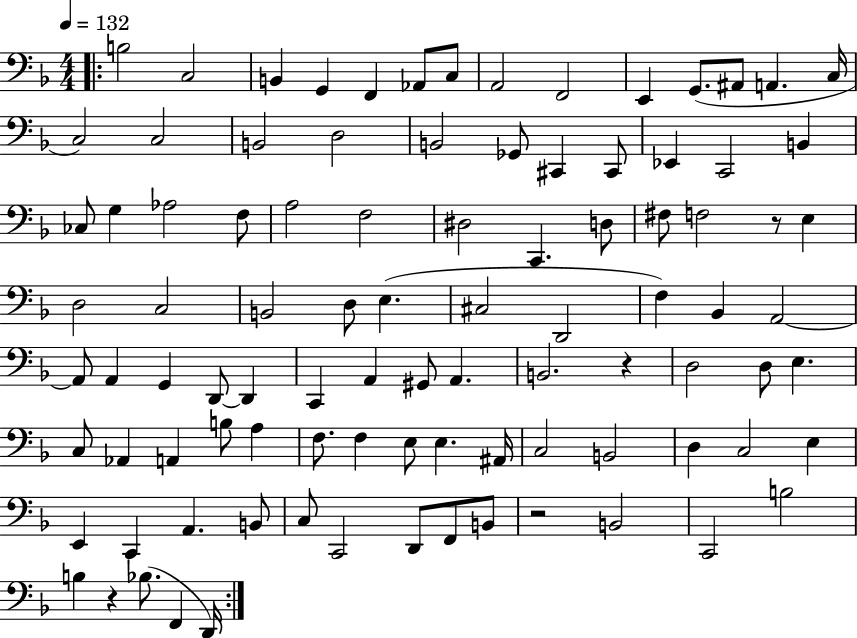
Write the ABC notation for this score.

X:1
T:
M:4/4
L:1/8
Q:1/4=132
K:F clef=bass
|: =B,4 C,4 | =B,,2 G,,2 F,,2 _A,, C, | A,,4 F,,4 | E,,2 (G,,3/2 ^A,, =A,,3 C,/2 |
C,4) C,4 | =B,,4 D,4 | =B,,4 _G,, ^C,,2 ^C,, | _E,,2 C,,4 =B,,2 |
_C, G,2 _A,4 F, | A,4 F,4 | ^D,4 C,,3 =D, | ^F, =F,4 z E,2 |
D,4 C,4 | =B,,4 D, (E,3 | ^C,4 D,,4 | F,2) B,,2 A,,4- |
A,, A,,2 G,,2 D,,- D,,2 | C,,2 A,,2 ^G,, A,,3 | =B,,6 z2 | D,4 D, E,3 |
C, _A,,2 =A,,2 =B, =A,2 | F,3/2 F,2 E, E,3 ^A,,/2 | C,4 =B,,4 | D,2 C,4 E,2 |
E,,2 C,,2 A,,3 =B,, | C, C,,4 D,, F,, =B,, | z4 =B,,4 | C,,4 =B,4 |
=B,2 z2 (_B,3/2 F,,2 D,,/2) :|